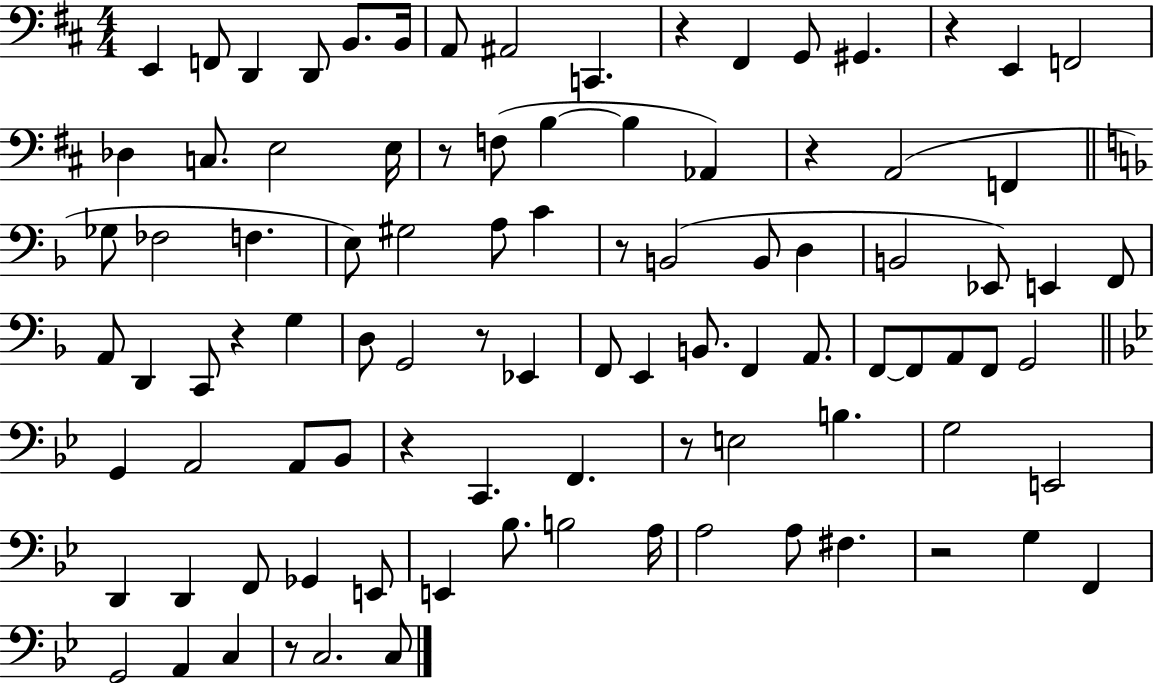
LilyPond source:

{
  \clef bass
  \numericTimeSignature
  \time 4/4
  \key d \major
  e,4 f,8 d,4 d,8 b,8. b,16 | a,8 ais,2 c,4. | r4 fis,4 g,8 gis,4. | r4 e,4 f,2 | \break des4 c8. e2 e16 | r8 f8( b4~ b4 aes,4) | r4 a,2( f,4 | \bar "||" \break \key d \minor ges8 fes2 f4. | e8) gis2 a8 c'4 | r8 b,2( b,8 d4 | b,2 ees,8) e,4 f,8 | \break a,8 d,4 c,8 r4 g4 | d8 g,2 r8 ees,4 | f,8 e,4 b,8. f,4 a,8. | f,8~ f,8 a,8 f,8 g,2 | \break \bar "||" \break \key bes \major g,4 a,2 a,8 bes,8 | r4 c,4. f,4. | r8 e2 b4. | g2 e,2 | \break d,4 d,4 f,8 ges,4 e,8 | e,4 bes8. b2 a16 | a2 a8 fis4. | r2 g4 f,4 | \break g,2 a,4 c4 | r8 c2. c8 | \bar "|."
}